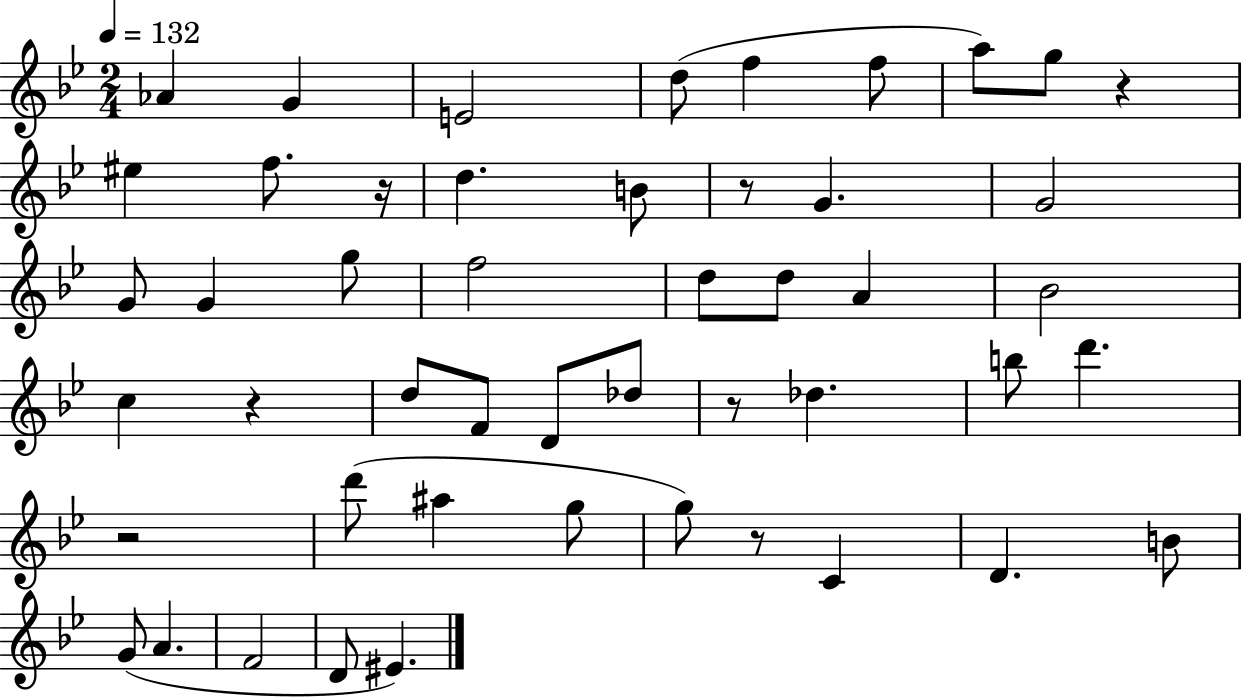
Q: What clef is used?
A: treble